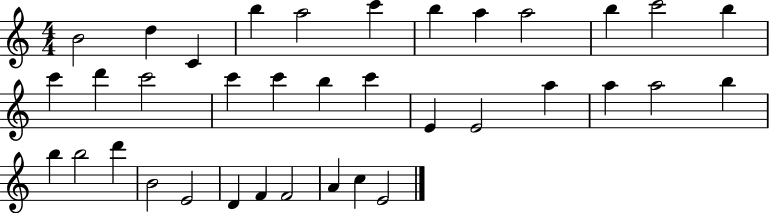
X:1
T:
M:4/4
L:1/8
K:C
B4 d2 C2 | b2 a4 c'2 | b2 a2 a4 | b2 c'4 b2 |
c'2 d'2 c'4 | c'2 c'2 b2 c'2 | E2 E4 a2 | a2 a4 b2 |
b2 b4 d'2 | B4 E4 | D2 F2 F4 | A2 c2 E4 |]